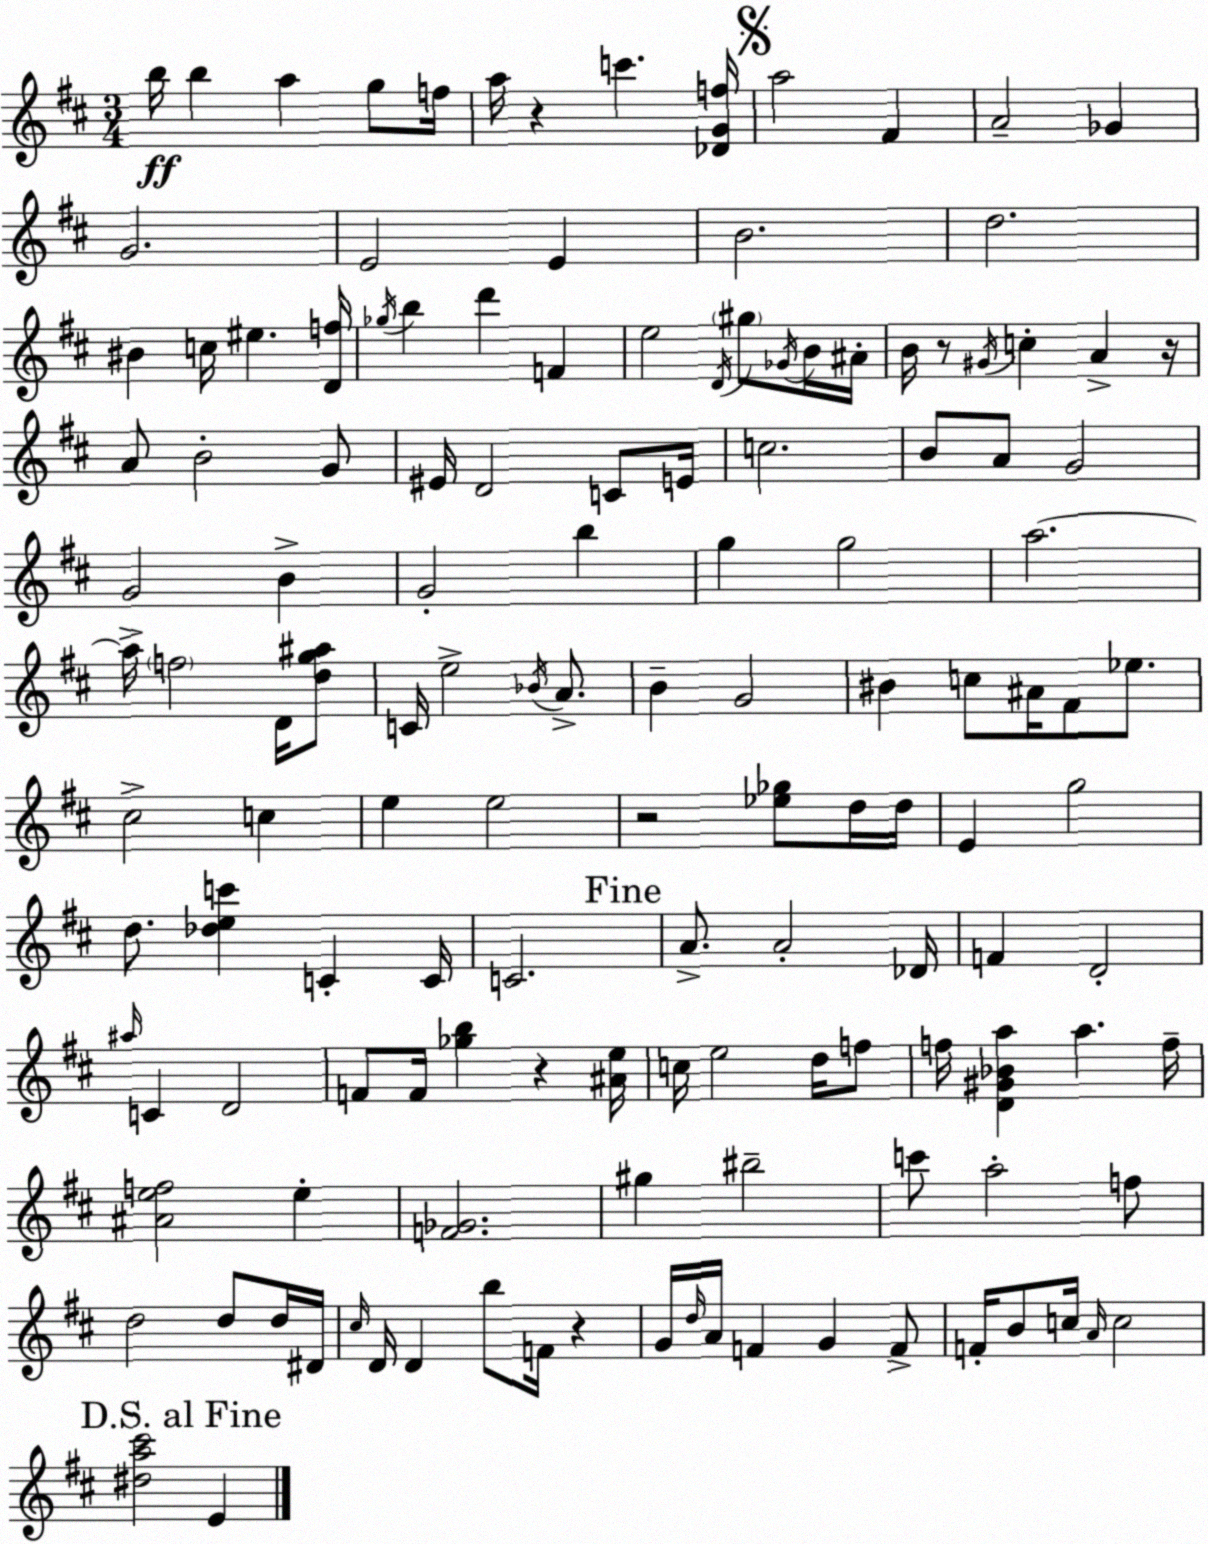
X:1
T:
M:3/4
L:1/8
K:D
!ff!b/2 b2 a2 g =f/2 | a/2 z2 =c'3 [_DG=f]/2 !segno!| a4 F2 | !tenuto!A4 _G2 |
G6 | E4 E2 | B6 | d6 |
^B2 =c/2 ^e3 [D=f]/2 | {/_g/2} b2 d'2 =F2 | e4 {/D/2} ^g {/_G/2} B/2 .^A/2 | B/2 z {/^G/2} .=c2 !accent!A2 z/2 |
A .B4 G | ^E/2 D4 =C =E/2 | =c6 | B A G4 |
G4 !accent!B2 | .G4 b2 | g2 g4 | a6- |
!accent!a/2 =f4 D/2 [dg^a] | =C/2 !accent!e4 {/_B/2} !accent!A3/2 | !tenuto!B2 G4 | ^B2 =c ^A/2 F _e3/2 |
!accent!c4 =c2 | e2 e4 | z4 [_e_g] d/2 d/2 | E2 g4 |
d3/2 [_de=c']2 .=C2 =C/2 | =C6 "^Fine"| !accent!A3/2 .A4 _D/2 | =F2 .D4 |
{^a/2} =C2 D4 | =F =F/2 [_gb]2 z2 [^Ae]/2 | =c/2 e4 d/2 =f | =f/2 [D^G_Ba]2 a3 !tenuto!=f/2 |
[^Ae=f]4 .e2 | [=F_G]6 | ^g2 !tenuto!^b4 | =c' .a4 =f |
d4 d d/2 ^D/2 | {c/2} D/2 D2 b =F/2 z2 | G/2 {d/2} A/2 =F2 G2 !accent!=F | .=F/2 B =c/2 {A/2} =c4 |
[^dac']4 E2 "^D.S. al Fine"|]